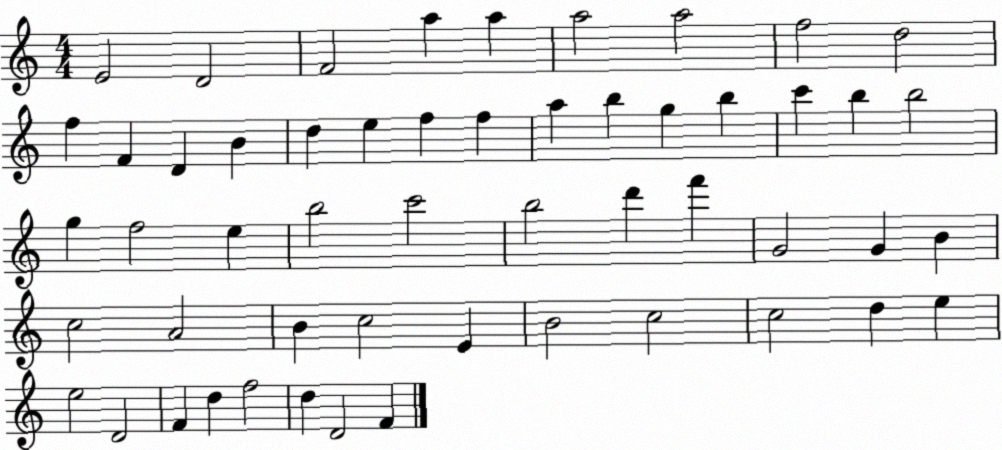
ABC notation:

X:1
T:
M:4/4
L:1/8
K:C
E4 D4 | F4 a2 a2 | a4 a4 | f4 d4 |
f2 F2 D2 B2 | d2 e2 f2 f2 | a2 b2 g2 b2 | c'2 b2 b4 |
g2 f4 e2 | b4 c'4 | b4 d'2 f'2 | G4 G2 B2 |
c4 A4 | B2 c4 E2 | B4 c4 | c4 d2 e2 |
e4 D4 | F2 d2 f4 | d2 D4 F2 |]